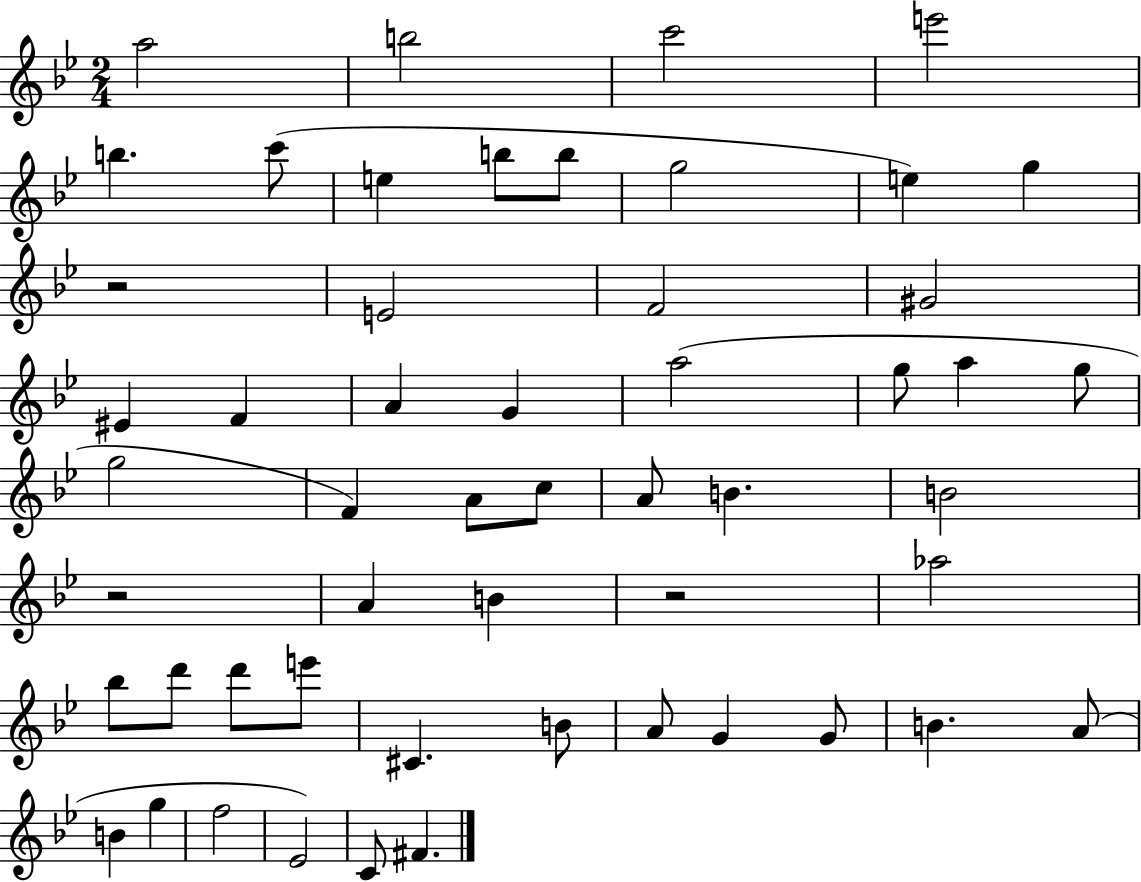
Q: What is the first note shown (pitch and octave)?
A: A5